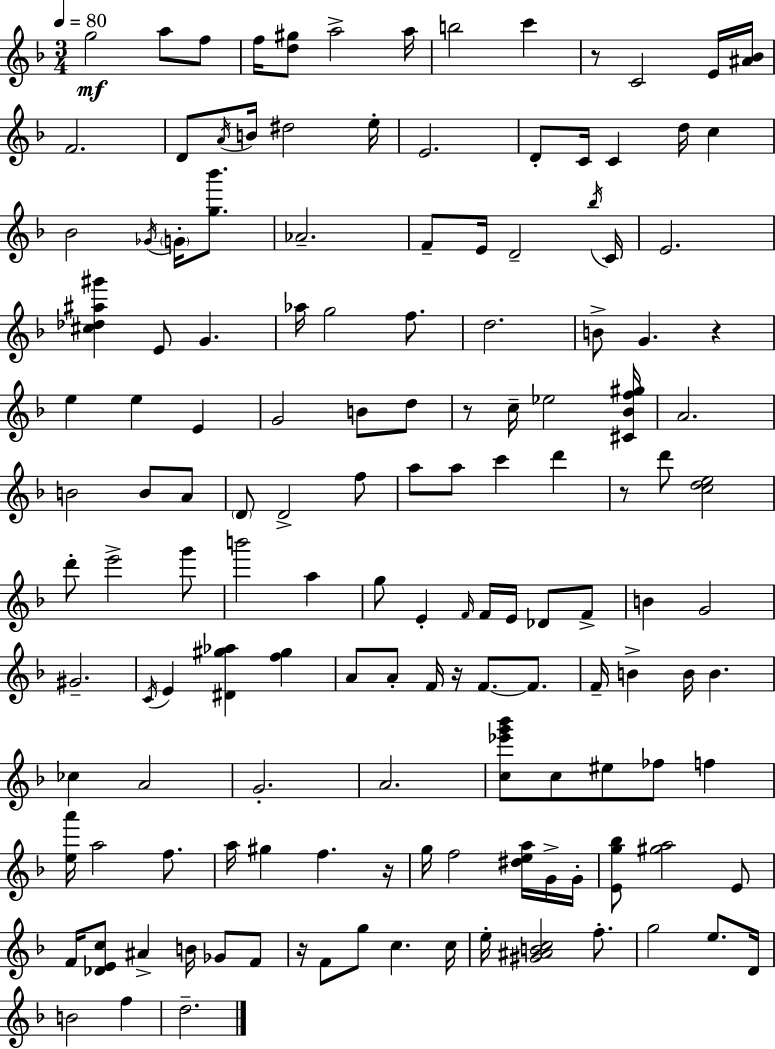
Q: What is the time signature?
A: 3/4